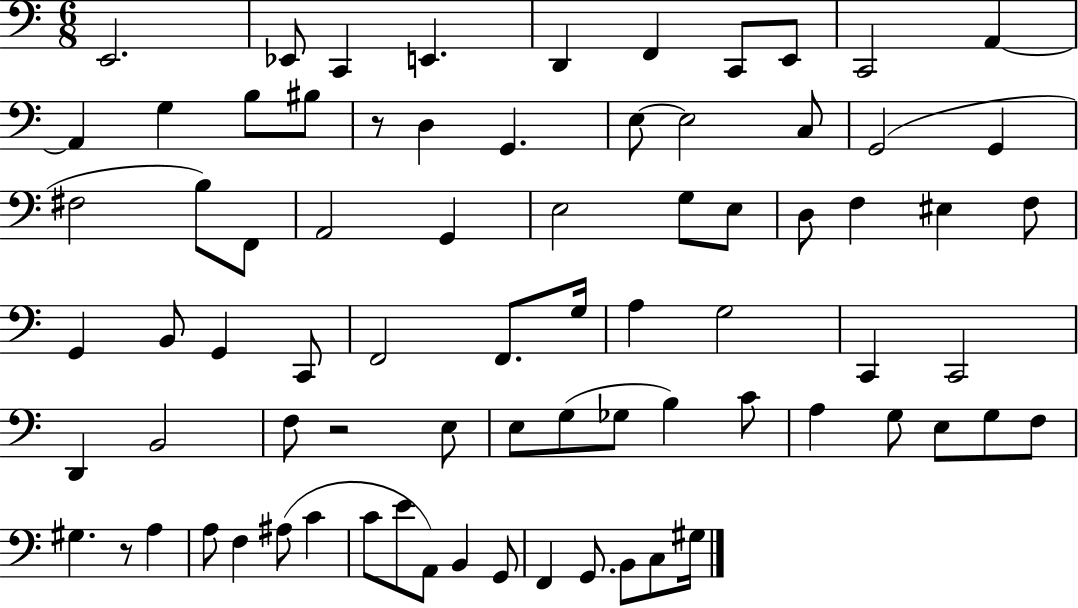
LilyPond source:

{
  \clef bass
  \numericTimeSignature
  \time 6/8
  \key c \major
  e,2. | ees,8 c,4 e,4. | d,4 f,4 c,8 e,8 | c,2 a,4~ | \break a,4 g4 b8 bis8 | r8 d4 g,4. | e8~ e2 c8 | g,2( g,4 | \break fis2 b8) f,8 | a,2 g,4 | e2 g8 e8 | d8 f4 eis4 f8 | \break g,4 b,8 g,4 c,8 | f,2 f,8. g16 | a4 g2 | c,4 c,2 | \break d,4 b,2 | f8 r2 e8 | e8 g8( ges8 b4) c'8 | a4 g8 e8 g8 f8 | \break gis4. r8 a4 | a8 f4 ais8( c'4 | c'8 e'8 a,8) b,4 g,8 | f,4 g,8. b,8 c8 gis16 | \break \bar "|."
}